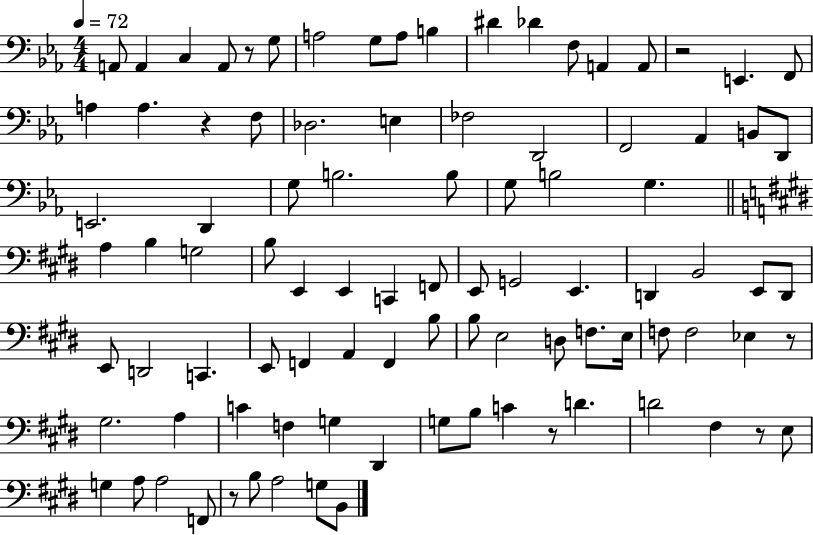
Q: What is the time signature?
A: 4/4